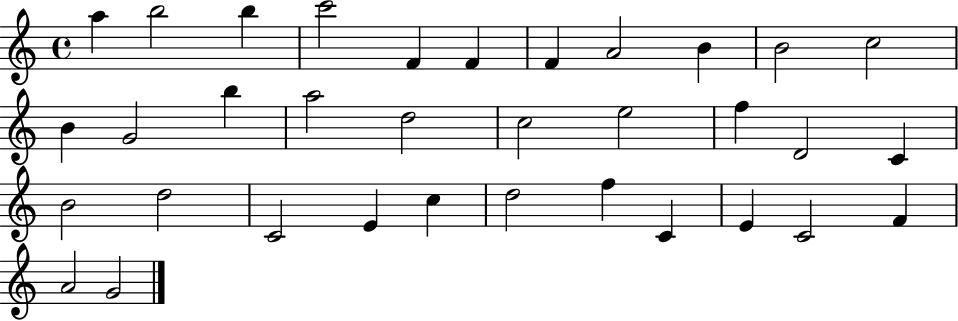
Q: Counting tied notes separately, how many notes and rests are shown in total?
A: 34